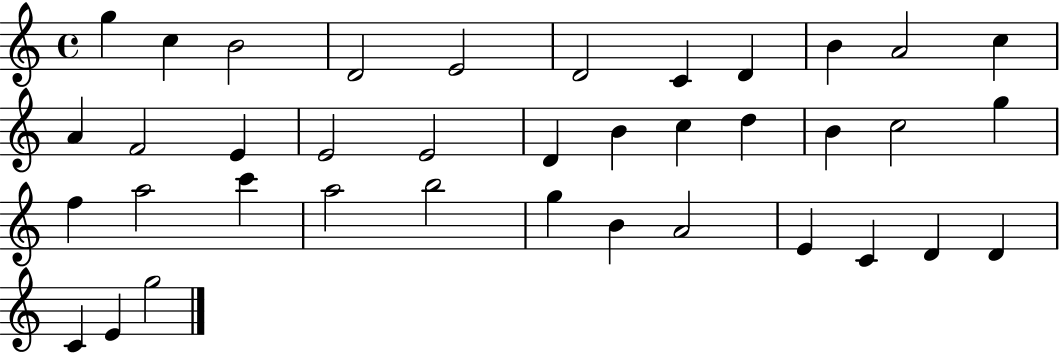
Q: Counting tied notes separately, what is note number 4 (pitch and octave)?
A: D4